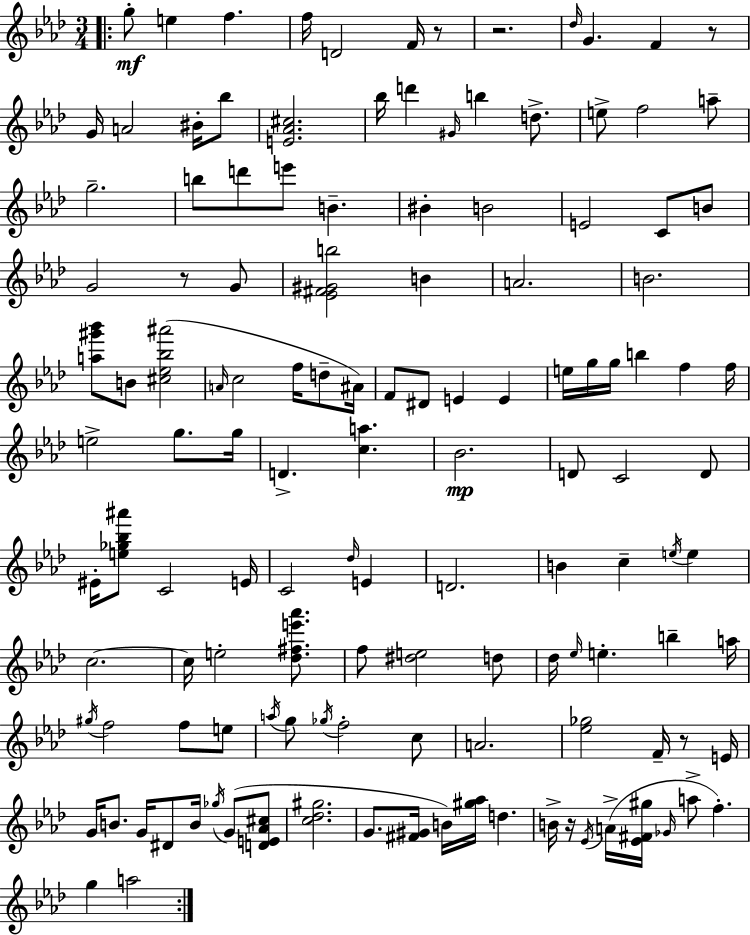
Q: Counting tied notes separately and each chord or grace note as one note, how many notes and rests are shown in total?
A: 131